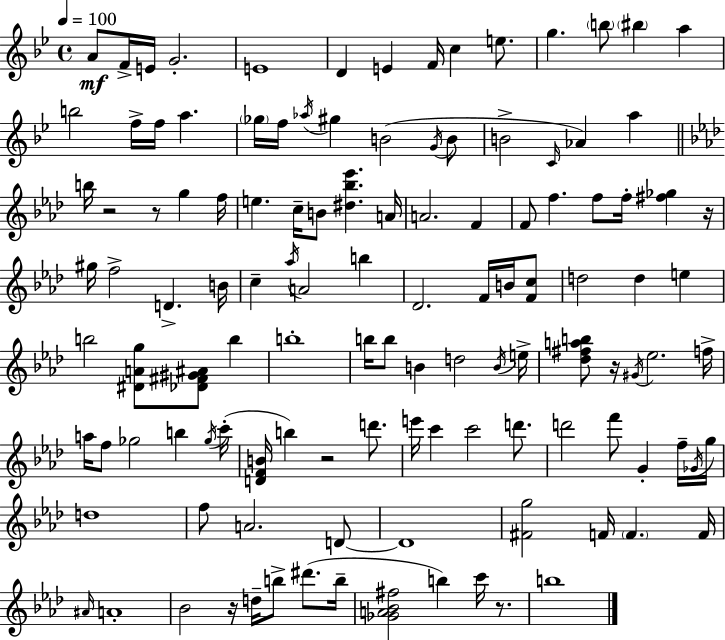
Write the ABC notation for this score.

X:1
T:
M:C
L:1/8
Q:1/4=100
K:Bb
!mf!A !accent!F/2 =E/2 .G6 | =E8 | D2 =E2 F/2 c2 =e3/2 | g3 =b ^b2 a2 |
=b4 !accent!f/2 f/2 a3 | _g/2 f/2 {/_a/2} ^g2 (=B4 {/=G/2} =B | !accent!=B4 {C/2} _A2) =a2 ||
K:Ab
=b/2 z4 z g2 f/2 | =e3 !tenuto!c/2 =B [^d_b_e']3 =A/2 | =A6 F2 | F f3 f .f/2 [^f_g]2 z/2 |
^g/2 !accent!f4 !accent!=D3 =B/2 | !tenuto!c2 {/a/2} =A4 =b2 | D6 F/2 =B/2 [Fc] | =d4 =d2 =e2 |
=b4 [^D=Ag] [_D^F^G^A] =b2 | .=b8 | =b/2 =b =B2 =d4 {/=B/2} !accent!=e/2 | [d^f=a=b] z/2 {/^G/2} e6 !accent!=f/2 |
=a/2 f _g4 =b2 {/_g/2} (.c'/2 | [=DF=B]/2 =b2) z4 =d'3/2 | =e'/2 c'2 c'4 =d'3/2 | =d'4 f' .G2 !tenuto!f/2 {/_G/2} =g/2 |
=d8 | f =A6 =D- | =D8 | [^Fg]4 =F/2 =F3 =F/2 |
{^A/2} .=A8 | B4 z/2 !tenuto!=d/2 !accent!=b (^d'3/2 !tenuto!=b/2 | [_G=AB^f]4 =b2) c'/2 z3/2 | =b8 |]